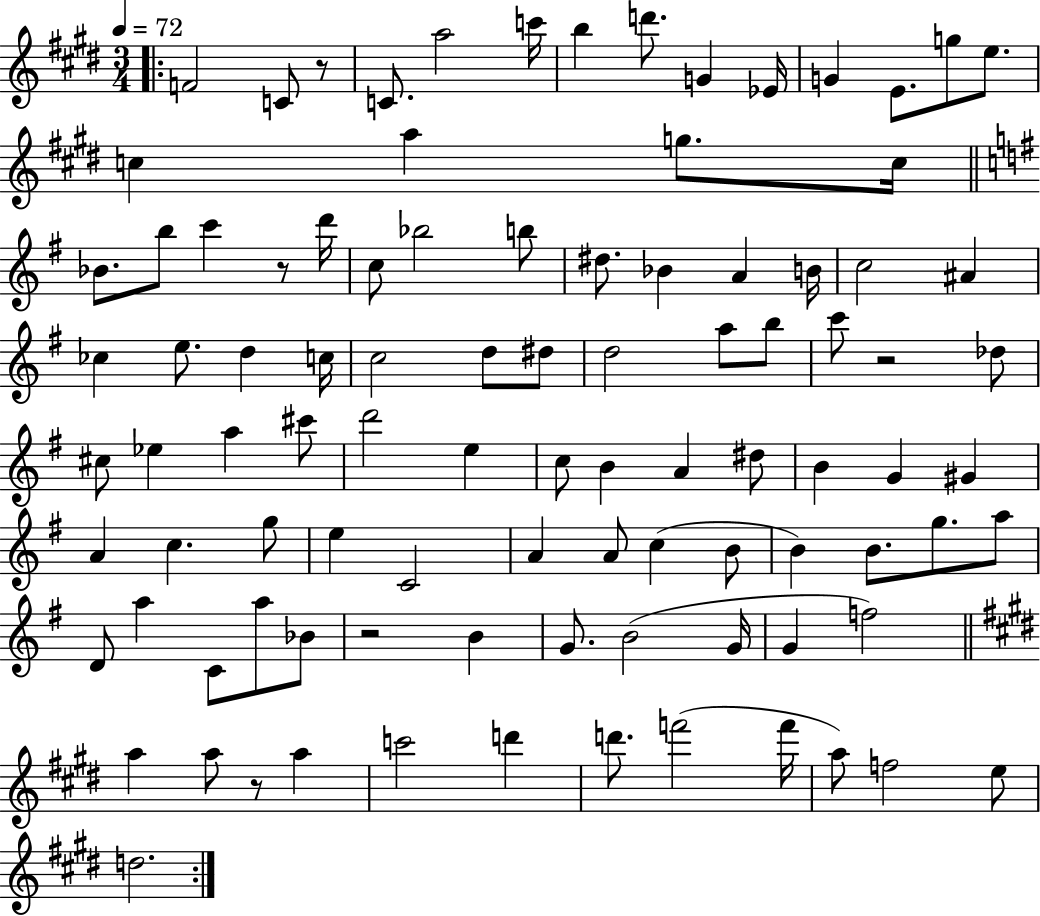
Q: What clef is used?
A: treble